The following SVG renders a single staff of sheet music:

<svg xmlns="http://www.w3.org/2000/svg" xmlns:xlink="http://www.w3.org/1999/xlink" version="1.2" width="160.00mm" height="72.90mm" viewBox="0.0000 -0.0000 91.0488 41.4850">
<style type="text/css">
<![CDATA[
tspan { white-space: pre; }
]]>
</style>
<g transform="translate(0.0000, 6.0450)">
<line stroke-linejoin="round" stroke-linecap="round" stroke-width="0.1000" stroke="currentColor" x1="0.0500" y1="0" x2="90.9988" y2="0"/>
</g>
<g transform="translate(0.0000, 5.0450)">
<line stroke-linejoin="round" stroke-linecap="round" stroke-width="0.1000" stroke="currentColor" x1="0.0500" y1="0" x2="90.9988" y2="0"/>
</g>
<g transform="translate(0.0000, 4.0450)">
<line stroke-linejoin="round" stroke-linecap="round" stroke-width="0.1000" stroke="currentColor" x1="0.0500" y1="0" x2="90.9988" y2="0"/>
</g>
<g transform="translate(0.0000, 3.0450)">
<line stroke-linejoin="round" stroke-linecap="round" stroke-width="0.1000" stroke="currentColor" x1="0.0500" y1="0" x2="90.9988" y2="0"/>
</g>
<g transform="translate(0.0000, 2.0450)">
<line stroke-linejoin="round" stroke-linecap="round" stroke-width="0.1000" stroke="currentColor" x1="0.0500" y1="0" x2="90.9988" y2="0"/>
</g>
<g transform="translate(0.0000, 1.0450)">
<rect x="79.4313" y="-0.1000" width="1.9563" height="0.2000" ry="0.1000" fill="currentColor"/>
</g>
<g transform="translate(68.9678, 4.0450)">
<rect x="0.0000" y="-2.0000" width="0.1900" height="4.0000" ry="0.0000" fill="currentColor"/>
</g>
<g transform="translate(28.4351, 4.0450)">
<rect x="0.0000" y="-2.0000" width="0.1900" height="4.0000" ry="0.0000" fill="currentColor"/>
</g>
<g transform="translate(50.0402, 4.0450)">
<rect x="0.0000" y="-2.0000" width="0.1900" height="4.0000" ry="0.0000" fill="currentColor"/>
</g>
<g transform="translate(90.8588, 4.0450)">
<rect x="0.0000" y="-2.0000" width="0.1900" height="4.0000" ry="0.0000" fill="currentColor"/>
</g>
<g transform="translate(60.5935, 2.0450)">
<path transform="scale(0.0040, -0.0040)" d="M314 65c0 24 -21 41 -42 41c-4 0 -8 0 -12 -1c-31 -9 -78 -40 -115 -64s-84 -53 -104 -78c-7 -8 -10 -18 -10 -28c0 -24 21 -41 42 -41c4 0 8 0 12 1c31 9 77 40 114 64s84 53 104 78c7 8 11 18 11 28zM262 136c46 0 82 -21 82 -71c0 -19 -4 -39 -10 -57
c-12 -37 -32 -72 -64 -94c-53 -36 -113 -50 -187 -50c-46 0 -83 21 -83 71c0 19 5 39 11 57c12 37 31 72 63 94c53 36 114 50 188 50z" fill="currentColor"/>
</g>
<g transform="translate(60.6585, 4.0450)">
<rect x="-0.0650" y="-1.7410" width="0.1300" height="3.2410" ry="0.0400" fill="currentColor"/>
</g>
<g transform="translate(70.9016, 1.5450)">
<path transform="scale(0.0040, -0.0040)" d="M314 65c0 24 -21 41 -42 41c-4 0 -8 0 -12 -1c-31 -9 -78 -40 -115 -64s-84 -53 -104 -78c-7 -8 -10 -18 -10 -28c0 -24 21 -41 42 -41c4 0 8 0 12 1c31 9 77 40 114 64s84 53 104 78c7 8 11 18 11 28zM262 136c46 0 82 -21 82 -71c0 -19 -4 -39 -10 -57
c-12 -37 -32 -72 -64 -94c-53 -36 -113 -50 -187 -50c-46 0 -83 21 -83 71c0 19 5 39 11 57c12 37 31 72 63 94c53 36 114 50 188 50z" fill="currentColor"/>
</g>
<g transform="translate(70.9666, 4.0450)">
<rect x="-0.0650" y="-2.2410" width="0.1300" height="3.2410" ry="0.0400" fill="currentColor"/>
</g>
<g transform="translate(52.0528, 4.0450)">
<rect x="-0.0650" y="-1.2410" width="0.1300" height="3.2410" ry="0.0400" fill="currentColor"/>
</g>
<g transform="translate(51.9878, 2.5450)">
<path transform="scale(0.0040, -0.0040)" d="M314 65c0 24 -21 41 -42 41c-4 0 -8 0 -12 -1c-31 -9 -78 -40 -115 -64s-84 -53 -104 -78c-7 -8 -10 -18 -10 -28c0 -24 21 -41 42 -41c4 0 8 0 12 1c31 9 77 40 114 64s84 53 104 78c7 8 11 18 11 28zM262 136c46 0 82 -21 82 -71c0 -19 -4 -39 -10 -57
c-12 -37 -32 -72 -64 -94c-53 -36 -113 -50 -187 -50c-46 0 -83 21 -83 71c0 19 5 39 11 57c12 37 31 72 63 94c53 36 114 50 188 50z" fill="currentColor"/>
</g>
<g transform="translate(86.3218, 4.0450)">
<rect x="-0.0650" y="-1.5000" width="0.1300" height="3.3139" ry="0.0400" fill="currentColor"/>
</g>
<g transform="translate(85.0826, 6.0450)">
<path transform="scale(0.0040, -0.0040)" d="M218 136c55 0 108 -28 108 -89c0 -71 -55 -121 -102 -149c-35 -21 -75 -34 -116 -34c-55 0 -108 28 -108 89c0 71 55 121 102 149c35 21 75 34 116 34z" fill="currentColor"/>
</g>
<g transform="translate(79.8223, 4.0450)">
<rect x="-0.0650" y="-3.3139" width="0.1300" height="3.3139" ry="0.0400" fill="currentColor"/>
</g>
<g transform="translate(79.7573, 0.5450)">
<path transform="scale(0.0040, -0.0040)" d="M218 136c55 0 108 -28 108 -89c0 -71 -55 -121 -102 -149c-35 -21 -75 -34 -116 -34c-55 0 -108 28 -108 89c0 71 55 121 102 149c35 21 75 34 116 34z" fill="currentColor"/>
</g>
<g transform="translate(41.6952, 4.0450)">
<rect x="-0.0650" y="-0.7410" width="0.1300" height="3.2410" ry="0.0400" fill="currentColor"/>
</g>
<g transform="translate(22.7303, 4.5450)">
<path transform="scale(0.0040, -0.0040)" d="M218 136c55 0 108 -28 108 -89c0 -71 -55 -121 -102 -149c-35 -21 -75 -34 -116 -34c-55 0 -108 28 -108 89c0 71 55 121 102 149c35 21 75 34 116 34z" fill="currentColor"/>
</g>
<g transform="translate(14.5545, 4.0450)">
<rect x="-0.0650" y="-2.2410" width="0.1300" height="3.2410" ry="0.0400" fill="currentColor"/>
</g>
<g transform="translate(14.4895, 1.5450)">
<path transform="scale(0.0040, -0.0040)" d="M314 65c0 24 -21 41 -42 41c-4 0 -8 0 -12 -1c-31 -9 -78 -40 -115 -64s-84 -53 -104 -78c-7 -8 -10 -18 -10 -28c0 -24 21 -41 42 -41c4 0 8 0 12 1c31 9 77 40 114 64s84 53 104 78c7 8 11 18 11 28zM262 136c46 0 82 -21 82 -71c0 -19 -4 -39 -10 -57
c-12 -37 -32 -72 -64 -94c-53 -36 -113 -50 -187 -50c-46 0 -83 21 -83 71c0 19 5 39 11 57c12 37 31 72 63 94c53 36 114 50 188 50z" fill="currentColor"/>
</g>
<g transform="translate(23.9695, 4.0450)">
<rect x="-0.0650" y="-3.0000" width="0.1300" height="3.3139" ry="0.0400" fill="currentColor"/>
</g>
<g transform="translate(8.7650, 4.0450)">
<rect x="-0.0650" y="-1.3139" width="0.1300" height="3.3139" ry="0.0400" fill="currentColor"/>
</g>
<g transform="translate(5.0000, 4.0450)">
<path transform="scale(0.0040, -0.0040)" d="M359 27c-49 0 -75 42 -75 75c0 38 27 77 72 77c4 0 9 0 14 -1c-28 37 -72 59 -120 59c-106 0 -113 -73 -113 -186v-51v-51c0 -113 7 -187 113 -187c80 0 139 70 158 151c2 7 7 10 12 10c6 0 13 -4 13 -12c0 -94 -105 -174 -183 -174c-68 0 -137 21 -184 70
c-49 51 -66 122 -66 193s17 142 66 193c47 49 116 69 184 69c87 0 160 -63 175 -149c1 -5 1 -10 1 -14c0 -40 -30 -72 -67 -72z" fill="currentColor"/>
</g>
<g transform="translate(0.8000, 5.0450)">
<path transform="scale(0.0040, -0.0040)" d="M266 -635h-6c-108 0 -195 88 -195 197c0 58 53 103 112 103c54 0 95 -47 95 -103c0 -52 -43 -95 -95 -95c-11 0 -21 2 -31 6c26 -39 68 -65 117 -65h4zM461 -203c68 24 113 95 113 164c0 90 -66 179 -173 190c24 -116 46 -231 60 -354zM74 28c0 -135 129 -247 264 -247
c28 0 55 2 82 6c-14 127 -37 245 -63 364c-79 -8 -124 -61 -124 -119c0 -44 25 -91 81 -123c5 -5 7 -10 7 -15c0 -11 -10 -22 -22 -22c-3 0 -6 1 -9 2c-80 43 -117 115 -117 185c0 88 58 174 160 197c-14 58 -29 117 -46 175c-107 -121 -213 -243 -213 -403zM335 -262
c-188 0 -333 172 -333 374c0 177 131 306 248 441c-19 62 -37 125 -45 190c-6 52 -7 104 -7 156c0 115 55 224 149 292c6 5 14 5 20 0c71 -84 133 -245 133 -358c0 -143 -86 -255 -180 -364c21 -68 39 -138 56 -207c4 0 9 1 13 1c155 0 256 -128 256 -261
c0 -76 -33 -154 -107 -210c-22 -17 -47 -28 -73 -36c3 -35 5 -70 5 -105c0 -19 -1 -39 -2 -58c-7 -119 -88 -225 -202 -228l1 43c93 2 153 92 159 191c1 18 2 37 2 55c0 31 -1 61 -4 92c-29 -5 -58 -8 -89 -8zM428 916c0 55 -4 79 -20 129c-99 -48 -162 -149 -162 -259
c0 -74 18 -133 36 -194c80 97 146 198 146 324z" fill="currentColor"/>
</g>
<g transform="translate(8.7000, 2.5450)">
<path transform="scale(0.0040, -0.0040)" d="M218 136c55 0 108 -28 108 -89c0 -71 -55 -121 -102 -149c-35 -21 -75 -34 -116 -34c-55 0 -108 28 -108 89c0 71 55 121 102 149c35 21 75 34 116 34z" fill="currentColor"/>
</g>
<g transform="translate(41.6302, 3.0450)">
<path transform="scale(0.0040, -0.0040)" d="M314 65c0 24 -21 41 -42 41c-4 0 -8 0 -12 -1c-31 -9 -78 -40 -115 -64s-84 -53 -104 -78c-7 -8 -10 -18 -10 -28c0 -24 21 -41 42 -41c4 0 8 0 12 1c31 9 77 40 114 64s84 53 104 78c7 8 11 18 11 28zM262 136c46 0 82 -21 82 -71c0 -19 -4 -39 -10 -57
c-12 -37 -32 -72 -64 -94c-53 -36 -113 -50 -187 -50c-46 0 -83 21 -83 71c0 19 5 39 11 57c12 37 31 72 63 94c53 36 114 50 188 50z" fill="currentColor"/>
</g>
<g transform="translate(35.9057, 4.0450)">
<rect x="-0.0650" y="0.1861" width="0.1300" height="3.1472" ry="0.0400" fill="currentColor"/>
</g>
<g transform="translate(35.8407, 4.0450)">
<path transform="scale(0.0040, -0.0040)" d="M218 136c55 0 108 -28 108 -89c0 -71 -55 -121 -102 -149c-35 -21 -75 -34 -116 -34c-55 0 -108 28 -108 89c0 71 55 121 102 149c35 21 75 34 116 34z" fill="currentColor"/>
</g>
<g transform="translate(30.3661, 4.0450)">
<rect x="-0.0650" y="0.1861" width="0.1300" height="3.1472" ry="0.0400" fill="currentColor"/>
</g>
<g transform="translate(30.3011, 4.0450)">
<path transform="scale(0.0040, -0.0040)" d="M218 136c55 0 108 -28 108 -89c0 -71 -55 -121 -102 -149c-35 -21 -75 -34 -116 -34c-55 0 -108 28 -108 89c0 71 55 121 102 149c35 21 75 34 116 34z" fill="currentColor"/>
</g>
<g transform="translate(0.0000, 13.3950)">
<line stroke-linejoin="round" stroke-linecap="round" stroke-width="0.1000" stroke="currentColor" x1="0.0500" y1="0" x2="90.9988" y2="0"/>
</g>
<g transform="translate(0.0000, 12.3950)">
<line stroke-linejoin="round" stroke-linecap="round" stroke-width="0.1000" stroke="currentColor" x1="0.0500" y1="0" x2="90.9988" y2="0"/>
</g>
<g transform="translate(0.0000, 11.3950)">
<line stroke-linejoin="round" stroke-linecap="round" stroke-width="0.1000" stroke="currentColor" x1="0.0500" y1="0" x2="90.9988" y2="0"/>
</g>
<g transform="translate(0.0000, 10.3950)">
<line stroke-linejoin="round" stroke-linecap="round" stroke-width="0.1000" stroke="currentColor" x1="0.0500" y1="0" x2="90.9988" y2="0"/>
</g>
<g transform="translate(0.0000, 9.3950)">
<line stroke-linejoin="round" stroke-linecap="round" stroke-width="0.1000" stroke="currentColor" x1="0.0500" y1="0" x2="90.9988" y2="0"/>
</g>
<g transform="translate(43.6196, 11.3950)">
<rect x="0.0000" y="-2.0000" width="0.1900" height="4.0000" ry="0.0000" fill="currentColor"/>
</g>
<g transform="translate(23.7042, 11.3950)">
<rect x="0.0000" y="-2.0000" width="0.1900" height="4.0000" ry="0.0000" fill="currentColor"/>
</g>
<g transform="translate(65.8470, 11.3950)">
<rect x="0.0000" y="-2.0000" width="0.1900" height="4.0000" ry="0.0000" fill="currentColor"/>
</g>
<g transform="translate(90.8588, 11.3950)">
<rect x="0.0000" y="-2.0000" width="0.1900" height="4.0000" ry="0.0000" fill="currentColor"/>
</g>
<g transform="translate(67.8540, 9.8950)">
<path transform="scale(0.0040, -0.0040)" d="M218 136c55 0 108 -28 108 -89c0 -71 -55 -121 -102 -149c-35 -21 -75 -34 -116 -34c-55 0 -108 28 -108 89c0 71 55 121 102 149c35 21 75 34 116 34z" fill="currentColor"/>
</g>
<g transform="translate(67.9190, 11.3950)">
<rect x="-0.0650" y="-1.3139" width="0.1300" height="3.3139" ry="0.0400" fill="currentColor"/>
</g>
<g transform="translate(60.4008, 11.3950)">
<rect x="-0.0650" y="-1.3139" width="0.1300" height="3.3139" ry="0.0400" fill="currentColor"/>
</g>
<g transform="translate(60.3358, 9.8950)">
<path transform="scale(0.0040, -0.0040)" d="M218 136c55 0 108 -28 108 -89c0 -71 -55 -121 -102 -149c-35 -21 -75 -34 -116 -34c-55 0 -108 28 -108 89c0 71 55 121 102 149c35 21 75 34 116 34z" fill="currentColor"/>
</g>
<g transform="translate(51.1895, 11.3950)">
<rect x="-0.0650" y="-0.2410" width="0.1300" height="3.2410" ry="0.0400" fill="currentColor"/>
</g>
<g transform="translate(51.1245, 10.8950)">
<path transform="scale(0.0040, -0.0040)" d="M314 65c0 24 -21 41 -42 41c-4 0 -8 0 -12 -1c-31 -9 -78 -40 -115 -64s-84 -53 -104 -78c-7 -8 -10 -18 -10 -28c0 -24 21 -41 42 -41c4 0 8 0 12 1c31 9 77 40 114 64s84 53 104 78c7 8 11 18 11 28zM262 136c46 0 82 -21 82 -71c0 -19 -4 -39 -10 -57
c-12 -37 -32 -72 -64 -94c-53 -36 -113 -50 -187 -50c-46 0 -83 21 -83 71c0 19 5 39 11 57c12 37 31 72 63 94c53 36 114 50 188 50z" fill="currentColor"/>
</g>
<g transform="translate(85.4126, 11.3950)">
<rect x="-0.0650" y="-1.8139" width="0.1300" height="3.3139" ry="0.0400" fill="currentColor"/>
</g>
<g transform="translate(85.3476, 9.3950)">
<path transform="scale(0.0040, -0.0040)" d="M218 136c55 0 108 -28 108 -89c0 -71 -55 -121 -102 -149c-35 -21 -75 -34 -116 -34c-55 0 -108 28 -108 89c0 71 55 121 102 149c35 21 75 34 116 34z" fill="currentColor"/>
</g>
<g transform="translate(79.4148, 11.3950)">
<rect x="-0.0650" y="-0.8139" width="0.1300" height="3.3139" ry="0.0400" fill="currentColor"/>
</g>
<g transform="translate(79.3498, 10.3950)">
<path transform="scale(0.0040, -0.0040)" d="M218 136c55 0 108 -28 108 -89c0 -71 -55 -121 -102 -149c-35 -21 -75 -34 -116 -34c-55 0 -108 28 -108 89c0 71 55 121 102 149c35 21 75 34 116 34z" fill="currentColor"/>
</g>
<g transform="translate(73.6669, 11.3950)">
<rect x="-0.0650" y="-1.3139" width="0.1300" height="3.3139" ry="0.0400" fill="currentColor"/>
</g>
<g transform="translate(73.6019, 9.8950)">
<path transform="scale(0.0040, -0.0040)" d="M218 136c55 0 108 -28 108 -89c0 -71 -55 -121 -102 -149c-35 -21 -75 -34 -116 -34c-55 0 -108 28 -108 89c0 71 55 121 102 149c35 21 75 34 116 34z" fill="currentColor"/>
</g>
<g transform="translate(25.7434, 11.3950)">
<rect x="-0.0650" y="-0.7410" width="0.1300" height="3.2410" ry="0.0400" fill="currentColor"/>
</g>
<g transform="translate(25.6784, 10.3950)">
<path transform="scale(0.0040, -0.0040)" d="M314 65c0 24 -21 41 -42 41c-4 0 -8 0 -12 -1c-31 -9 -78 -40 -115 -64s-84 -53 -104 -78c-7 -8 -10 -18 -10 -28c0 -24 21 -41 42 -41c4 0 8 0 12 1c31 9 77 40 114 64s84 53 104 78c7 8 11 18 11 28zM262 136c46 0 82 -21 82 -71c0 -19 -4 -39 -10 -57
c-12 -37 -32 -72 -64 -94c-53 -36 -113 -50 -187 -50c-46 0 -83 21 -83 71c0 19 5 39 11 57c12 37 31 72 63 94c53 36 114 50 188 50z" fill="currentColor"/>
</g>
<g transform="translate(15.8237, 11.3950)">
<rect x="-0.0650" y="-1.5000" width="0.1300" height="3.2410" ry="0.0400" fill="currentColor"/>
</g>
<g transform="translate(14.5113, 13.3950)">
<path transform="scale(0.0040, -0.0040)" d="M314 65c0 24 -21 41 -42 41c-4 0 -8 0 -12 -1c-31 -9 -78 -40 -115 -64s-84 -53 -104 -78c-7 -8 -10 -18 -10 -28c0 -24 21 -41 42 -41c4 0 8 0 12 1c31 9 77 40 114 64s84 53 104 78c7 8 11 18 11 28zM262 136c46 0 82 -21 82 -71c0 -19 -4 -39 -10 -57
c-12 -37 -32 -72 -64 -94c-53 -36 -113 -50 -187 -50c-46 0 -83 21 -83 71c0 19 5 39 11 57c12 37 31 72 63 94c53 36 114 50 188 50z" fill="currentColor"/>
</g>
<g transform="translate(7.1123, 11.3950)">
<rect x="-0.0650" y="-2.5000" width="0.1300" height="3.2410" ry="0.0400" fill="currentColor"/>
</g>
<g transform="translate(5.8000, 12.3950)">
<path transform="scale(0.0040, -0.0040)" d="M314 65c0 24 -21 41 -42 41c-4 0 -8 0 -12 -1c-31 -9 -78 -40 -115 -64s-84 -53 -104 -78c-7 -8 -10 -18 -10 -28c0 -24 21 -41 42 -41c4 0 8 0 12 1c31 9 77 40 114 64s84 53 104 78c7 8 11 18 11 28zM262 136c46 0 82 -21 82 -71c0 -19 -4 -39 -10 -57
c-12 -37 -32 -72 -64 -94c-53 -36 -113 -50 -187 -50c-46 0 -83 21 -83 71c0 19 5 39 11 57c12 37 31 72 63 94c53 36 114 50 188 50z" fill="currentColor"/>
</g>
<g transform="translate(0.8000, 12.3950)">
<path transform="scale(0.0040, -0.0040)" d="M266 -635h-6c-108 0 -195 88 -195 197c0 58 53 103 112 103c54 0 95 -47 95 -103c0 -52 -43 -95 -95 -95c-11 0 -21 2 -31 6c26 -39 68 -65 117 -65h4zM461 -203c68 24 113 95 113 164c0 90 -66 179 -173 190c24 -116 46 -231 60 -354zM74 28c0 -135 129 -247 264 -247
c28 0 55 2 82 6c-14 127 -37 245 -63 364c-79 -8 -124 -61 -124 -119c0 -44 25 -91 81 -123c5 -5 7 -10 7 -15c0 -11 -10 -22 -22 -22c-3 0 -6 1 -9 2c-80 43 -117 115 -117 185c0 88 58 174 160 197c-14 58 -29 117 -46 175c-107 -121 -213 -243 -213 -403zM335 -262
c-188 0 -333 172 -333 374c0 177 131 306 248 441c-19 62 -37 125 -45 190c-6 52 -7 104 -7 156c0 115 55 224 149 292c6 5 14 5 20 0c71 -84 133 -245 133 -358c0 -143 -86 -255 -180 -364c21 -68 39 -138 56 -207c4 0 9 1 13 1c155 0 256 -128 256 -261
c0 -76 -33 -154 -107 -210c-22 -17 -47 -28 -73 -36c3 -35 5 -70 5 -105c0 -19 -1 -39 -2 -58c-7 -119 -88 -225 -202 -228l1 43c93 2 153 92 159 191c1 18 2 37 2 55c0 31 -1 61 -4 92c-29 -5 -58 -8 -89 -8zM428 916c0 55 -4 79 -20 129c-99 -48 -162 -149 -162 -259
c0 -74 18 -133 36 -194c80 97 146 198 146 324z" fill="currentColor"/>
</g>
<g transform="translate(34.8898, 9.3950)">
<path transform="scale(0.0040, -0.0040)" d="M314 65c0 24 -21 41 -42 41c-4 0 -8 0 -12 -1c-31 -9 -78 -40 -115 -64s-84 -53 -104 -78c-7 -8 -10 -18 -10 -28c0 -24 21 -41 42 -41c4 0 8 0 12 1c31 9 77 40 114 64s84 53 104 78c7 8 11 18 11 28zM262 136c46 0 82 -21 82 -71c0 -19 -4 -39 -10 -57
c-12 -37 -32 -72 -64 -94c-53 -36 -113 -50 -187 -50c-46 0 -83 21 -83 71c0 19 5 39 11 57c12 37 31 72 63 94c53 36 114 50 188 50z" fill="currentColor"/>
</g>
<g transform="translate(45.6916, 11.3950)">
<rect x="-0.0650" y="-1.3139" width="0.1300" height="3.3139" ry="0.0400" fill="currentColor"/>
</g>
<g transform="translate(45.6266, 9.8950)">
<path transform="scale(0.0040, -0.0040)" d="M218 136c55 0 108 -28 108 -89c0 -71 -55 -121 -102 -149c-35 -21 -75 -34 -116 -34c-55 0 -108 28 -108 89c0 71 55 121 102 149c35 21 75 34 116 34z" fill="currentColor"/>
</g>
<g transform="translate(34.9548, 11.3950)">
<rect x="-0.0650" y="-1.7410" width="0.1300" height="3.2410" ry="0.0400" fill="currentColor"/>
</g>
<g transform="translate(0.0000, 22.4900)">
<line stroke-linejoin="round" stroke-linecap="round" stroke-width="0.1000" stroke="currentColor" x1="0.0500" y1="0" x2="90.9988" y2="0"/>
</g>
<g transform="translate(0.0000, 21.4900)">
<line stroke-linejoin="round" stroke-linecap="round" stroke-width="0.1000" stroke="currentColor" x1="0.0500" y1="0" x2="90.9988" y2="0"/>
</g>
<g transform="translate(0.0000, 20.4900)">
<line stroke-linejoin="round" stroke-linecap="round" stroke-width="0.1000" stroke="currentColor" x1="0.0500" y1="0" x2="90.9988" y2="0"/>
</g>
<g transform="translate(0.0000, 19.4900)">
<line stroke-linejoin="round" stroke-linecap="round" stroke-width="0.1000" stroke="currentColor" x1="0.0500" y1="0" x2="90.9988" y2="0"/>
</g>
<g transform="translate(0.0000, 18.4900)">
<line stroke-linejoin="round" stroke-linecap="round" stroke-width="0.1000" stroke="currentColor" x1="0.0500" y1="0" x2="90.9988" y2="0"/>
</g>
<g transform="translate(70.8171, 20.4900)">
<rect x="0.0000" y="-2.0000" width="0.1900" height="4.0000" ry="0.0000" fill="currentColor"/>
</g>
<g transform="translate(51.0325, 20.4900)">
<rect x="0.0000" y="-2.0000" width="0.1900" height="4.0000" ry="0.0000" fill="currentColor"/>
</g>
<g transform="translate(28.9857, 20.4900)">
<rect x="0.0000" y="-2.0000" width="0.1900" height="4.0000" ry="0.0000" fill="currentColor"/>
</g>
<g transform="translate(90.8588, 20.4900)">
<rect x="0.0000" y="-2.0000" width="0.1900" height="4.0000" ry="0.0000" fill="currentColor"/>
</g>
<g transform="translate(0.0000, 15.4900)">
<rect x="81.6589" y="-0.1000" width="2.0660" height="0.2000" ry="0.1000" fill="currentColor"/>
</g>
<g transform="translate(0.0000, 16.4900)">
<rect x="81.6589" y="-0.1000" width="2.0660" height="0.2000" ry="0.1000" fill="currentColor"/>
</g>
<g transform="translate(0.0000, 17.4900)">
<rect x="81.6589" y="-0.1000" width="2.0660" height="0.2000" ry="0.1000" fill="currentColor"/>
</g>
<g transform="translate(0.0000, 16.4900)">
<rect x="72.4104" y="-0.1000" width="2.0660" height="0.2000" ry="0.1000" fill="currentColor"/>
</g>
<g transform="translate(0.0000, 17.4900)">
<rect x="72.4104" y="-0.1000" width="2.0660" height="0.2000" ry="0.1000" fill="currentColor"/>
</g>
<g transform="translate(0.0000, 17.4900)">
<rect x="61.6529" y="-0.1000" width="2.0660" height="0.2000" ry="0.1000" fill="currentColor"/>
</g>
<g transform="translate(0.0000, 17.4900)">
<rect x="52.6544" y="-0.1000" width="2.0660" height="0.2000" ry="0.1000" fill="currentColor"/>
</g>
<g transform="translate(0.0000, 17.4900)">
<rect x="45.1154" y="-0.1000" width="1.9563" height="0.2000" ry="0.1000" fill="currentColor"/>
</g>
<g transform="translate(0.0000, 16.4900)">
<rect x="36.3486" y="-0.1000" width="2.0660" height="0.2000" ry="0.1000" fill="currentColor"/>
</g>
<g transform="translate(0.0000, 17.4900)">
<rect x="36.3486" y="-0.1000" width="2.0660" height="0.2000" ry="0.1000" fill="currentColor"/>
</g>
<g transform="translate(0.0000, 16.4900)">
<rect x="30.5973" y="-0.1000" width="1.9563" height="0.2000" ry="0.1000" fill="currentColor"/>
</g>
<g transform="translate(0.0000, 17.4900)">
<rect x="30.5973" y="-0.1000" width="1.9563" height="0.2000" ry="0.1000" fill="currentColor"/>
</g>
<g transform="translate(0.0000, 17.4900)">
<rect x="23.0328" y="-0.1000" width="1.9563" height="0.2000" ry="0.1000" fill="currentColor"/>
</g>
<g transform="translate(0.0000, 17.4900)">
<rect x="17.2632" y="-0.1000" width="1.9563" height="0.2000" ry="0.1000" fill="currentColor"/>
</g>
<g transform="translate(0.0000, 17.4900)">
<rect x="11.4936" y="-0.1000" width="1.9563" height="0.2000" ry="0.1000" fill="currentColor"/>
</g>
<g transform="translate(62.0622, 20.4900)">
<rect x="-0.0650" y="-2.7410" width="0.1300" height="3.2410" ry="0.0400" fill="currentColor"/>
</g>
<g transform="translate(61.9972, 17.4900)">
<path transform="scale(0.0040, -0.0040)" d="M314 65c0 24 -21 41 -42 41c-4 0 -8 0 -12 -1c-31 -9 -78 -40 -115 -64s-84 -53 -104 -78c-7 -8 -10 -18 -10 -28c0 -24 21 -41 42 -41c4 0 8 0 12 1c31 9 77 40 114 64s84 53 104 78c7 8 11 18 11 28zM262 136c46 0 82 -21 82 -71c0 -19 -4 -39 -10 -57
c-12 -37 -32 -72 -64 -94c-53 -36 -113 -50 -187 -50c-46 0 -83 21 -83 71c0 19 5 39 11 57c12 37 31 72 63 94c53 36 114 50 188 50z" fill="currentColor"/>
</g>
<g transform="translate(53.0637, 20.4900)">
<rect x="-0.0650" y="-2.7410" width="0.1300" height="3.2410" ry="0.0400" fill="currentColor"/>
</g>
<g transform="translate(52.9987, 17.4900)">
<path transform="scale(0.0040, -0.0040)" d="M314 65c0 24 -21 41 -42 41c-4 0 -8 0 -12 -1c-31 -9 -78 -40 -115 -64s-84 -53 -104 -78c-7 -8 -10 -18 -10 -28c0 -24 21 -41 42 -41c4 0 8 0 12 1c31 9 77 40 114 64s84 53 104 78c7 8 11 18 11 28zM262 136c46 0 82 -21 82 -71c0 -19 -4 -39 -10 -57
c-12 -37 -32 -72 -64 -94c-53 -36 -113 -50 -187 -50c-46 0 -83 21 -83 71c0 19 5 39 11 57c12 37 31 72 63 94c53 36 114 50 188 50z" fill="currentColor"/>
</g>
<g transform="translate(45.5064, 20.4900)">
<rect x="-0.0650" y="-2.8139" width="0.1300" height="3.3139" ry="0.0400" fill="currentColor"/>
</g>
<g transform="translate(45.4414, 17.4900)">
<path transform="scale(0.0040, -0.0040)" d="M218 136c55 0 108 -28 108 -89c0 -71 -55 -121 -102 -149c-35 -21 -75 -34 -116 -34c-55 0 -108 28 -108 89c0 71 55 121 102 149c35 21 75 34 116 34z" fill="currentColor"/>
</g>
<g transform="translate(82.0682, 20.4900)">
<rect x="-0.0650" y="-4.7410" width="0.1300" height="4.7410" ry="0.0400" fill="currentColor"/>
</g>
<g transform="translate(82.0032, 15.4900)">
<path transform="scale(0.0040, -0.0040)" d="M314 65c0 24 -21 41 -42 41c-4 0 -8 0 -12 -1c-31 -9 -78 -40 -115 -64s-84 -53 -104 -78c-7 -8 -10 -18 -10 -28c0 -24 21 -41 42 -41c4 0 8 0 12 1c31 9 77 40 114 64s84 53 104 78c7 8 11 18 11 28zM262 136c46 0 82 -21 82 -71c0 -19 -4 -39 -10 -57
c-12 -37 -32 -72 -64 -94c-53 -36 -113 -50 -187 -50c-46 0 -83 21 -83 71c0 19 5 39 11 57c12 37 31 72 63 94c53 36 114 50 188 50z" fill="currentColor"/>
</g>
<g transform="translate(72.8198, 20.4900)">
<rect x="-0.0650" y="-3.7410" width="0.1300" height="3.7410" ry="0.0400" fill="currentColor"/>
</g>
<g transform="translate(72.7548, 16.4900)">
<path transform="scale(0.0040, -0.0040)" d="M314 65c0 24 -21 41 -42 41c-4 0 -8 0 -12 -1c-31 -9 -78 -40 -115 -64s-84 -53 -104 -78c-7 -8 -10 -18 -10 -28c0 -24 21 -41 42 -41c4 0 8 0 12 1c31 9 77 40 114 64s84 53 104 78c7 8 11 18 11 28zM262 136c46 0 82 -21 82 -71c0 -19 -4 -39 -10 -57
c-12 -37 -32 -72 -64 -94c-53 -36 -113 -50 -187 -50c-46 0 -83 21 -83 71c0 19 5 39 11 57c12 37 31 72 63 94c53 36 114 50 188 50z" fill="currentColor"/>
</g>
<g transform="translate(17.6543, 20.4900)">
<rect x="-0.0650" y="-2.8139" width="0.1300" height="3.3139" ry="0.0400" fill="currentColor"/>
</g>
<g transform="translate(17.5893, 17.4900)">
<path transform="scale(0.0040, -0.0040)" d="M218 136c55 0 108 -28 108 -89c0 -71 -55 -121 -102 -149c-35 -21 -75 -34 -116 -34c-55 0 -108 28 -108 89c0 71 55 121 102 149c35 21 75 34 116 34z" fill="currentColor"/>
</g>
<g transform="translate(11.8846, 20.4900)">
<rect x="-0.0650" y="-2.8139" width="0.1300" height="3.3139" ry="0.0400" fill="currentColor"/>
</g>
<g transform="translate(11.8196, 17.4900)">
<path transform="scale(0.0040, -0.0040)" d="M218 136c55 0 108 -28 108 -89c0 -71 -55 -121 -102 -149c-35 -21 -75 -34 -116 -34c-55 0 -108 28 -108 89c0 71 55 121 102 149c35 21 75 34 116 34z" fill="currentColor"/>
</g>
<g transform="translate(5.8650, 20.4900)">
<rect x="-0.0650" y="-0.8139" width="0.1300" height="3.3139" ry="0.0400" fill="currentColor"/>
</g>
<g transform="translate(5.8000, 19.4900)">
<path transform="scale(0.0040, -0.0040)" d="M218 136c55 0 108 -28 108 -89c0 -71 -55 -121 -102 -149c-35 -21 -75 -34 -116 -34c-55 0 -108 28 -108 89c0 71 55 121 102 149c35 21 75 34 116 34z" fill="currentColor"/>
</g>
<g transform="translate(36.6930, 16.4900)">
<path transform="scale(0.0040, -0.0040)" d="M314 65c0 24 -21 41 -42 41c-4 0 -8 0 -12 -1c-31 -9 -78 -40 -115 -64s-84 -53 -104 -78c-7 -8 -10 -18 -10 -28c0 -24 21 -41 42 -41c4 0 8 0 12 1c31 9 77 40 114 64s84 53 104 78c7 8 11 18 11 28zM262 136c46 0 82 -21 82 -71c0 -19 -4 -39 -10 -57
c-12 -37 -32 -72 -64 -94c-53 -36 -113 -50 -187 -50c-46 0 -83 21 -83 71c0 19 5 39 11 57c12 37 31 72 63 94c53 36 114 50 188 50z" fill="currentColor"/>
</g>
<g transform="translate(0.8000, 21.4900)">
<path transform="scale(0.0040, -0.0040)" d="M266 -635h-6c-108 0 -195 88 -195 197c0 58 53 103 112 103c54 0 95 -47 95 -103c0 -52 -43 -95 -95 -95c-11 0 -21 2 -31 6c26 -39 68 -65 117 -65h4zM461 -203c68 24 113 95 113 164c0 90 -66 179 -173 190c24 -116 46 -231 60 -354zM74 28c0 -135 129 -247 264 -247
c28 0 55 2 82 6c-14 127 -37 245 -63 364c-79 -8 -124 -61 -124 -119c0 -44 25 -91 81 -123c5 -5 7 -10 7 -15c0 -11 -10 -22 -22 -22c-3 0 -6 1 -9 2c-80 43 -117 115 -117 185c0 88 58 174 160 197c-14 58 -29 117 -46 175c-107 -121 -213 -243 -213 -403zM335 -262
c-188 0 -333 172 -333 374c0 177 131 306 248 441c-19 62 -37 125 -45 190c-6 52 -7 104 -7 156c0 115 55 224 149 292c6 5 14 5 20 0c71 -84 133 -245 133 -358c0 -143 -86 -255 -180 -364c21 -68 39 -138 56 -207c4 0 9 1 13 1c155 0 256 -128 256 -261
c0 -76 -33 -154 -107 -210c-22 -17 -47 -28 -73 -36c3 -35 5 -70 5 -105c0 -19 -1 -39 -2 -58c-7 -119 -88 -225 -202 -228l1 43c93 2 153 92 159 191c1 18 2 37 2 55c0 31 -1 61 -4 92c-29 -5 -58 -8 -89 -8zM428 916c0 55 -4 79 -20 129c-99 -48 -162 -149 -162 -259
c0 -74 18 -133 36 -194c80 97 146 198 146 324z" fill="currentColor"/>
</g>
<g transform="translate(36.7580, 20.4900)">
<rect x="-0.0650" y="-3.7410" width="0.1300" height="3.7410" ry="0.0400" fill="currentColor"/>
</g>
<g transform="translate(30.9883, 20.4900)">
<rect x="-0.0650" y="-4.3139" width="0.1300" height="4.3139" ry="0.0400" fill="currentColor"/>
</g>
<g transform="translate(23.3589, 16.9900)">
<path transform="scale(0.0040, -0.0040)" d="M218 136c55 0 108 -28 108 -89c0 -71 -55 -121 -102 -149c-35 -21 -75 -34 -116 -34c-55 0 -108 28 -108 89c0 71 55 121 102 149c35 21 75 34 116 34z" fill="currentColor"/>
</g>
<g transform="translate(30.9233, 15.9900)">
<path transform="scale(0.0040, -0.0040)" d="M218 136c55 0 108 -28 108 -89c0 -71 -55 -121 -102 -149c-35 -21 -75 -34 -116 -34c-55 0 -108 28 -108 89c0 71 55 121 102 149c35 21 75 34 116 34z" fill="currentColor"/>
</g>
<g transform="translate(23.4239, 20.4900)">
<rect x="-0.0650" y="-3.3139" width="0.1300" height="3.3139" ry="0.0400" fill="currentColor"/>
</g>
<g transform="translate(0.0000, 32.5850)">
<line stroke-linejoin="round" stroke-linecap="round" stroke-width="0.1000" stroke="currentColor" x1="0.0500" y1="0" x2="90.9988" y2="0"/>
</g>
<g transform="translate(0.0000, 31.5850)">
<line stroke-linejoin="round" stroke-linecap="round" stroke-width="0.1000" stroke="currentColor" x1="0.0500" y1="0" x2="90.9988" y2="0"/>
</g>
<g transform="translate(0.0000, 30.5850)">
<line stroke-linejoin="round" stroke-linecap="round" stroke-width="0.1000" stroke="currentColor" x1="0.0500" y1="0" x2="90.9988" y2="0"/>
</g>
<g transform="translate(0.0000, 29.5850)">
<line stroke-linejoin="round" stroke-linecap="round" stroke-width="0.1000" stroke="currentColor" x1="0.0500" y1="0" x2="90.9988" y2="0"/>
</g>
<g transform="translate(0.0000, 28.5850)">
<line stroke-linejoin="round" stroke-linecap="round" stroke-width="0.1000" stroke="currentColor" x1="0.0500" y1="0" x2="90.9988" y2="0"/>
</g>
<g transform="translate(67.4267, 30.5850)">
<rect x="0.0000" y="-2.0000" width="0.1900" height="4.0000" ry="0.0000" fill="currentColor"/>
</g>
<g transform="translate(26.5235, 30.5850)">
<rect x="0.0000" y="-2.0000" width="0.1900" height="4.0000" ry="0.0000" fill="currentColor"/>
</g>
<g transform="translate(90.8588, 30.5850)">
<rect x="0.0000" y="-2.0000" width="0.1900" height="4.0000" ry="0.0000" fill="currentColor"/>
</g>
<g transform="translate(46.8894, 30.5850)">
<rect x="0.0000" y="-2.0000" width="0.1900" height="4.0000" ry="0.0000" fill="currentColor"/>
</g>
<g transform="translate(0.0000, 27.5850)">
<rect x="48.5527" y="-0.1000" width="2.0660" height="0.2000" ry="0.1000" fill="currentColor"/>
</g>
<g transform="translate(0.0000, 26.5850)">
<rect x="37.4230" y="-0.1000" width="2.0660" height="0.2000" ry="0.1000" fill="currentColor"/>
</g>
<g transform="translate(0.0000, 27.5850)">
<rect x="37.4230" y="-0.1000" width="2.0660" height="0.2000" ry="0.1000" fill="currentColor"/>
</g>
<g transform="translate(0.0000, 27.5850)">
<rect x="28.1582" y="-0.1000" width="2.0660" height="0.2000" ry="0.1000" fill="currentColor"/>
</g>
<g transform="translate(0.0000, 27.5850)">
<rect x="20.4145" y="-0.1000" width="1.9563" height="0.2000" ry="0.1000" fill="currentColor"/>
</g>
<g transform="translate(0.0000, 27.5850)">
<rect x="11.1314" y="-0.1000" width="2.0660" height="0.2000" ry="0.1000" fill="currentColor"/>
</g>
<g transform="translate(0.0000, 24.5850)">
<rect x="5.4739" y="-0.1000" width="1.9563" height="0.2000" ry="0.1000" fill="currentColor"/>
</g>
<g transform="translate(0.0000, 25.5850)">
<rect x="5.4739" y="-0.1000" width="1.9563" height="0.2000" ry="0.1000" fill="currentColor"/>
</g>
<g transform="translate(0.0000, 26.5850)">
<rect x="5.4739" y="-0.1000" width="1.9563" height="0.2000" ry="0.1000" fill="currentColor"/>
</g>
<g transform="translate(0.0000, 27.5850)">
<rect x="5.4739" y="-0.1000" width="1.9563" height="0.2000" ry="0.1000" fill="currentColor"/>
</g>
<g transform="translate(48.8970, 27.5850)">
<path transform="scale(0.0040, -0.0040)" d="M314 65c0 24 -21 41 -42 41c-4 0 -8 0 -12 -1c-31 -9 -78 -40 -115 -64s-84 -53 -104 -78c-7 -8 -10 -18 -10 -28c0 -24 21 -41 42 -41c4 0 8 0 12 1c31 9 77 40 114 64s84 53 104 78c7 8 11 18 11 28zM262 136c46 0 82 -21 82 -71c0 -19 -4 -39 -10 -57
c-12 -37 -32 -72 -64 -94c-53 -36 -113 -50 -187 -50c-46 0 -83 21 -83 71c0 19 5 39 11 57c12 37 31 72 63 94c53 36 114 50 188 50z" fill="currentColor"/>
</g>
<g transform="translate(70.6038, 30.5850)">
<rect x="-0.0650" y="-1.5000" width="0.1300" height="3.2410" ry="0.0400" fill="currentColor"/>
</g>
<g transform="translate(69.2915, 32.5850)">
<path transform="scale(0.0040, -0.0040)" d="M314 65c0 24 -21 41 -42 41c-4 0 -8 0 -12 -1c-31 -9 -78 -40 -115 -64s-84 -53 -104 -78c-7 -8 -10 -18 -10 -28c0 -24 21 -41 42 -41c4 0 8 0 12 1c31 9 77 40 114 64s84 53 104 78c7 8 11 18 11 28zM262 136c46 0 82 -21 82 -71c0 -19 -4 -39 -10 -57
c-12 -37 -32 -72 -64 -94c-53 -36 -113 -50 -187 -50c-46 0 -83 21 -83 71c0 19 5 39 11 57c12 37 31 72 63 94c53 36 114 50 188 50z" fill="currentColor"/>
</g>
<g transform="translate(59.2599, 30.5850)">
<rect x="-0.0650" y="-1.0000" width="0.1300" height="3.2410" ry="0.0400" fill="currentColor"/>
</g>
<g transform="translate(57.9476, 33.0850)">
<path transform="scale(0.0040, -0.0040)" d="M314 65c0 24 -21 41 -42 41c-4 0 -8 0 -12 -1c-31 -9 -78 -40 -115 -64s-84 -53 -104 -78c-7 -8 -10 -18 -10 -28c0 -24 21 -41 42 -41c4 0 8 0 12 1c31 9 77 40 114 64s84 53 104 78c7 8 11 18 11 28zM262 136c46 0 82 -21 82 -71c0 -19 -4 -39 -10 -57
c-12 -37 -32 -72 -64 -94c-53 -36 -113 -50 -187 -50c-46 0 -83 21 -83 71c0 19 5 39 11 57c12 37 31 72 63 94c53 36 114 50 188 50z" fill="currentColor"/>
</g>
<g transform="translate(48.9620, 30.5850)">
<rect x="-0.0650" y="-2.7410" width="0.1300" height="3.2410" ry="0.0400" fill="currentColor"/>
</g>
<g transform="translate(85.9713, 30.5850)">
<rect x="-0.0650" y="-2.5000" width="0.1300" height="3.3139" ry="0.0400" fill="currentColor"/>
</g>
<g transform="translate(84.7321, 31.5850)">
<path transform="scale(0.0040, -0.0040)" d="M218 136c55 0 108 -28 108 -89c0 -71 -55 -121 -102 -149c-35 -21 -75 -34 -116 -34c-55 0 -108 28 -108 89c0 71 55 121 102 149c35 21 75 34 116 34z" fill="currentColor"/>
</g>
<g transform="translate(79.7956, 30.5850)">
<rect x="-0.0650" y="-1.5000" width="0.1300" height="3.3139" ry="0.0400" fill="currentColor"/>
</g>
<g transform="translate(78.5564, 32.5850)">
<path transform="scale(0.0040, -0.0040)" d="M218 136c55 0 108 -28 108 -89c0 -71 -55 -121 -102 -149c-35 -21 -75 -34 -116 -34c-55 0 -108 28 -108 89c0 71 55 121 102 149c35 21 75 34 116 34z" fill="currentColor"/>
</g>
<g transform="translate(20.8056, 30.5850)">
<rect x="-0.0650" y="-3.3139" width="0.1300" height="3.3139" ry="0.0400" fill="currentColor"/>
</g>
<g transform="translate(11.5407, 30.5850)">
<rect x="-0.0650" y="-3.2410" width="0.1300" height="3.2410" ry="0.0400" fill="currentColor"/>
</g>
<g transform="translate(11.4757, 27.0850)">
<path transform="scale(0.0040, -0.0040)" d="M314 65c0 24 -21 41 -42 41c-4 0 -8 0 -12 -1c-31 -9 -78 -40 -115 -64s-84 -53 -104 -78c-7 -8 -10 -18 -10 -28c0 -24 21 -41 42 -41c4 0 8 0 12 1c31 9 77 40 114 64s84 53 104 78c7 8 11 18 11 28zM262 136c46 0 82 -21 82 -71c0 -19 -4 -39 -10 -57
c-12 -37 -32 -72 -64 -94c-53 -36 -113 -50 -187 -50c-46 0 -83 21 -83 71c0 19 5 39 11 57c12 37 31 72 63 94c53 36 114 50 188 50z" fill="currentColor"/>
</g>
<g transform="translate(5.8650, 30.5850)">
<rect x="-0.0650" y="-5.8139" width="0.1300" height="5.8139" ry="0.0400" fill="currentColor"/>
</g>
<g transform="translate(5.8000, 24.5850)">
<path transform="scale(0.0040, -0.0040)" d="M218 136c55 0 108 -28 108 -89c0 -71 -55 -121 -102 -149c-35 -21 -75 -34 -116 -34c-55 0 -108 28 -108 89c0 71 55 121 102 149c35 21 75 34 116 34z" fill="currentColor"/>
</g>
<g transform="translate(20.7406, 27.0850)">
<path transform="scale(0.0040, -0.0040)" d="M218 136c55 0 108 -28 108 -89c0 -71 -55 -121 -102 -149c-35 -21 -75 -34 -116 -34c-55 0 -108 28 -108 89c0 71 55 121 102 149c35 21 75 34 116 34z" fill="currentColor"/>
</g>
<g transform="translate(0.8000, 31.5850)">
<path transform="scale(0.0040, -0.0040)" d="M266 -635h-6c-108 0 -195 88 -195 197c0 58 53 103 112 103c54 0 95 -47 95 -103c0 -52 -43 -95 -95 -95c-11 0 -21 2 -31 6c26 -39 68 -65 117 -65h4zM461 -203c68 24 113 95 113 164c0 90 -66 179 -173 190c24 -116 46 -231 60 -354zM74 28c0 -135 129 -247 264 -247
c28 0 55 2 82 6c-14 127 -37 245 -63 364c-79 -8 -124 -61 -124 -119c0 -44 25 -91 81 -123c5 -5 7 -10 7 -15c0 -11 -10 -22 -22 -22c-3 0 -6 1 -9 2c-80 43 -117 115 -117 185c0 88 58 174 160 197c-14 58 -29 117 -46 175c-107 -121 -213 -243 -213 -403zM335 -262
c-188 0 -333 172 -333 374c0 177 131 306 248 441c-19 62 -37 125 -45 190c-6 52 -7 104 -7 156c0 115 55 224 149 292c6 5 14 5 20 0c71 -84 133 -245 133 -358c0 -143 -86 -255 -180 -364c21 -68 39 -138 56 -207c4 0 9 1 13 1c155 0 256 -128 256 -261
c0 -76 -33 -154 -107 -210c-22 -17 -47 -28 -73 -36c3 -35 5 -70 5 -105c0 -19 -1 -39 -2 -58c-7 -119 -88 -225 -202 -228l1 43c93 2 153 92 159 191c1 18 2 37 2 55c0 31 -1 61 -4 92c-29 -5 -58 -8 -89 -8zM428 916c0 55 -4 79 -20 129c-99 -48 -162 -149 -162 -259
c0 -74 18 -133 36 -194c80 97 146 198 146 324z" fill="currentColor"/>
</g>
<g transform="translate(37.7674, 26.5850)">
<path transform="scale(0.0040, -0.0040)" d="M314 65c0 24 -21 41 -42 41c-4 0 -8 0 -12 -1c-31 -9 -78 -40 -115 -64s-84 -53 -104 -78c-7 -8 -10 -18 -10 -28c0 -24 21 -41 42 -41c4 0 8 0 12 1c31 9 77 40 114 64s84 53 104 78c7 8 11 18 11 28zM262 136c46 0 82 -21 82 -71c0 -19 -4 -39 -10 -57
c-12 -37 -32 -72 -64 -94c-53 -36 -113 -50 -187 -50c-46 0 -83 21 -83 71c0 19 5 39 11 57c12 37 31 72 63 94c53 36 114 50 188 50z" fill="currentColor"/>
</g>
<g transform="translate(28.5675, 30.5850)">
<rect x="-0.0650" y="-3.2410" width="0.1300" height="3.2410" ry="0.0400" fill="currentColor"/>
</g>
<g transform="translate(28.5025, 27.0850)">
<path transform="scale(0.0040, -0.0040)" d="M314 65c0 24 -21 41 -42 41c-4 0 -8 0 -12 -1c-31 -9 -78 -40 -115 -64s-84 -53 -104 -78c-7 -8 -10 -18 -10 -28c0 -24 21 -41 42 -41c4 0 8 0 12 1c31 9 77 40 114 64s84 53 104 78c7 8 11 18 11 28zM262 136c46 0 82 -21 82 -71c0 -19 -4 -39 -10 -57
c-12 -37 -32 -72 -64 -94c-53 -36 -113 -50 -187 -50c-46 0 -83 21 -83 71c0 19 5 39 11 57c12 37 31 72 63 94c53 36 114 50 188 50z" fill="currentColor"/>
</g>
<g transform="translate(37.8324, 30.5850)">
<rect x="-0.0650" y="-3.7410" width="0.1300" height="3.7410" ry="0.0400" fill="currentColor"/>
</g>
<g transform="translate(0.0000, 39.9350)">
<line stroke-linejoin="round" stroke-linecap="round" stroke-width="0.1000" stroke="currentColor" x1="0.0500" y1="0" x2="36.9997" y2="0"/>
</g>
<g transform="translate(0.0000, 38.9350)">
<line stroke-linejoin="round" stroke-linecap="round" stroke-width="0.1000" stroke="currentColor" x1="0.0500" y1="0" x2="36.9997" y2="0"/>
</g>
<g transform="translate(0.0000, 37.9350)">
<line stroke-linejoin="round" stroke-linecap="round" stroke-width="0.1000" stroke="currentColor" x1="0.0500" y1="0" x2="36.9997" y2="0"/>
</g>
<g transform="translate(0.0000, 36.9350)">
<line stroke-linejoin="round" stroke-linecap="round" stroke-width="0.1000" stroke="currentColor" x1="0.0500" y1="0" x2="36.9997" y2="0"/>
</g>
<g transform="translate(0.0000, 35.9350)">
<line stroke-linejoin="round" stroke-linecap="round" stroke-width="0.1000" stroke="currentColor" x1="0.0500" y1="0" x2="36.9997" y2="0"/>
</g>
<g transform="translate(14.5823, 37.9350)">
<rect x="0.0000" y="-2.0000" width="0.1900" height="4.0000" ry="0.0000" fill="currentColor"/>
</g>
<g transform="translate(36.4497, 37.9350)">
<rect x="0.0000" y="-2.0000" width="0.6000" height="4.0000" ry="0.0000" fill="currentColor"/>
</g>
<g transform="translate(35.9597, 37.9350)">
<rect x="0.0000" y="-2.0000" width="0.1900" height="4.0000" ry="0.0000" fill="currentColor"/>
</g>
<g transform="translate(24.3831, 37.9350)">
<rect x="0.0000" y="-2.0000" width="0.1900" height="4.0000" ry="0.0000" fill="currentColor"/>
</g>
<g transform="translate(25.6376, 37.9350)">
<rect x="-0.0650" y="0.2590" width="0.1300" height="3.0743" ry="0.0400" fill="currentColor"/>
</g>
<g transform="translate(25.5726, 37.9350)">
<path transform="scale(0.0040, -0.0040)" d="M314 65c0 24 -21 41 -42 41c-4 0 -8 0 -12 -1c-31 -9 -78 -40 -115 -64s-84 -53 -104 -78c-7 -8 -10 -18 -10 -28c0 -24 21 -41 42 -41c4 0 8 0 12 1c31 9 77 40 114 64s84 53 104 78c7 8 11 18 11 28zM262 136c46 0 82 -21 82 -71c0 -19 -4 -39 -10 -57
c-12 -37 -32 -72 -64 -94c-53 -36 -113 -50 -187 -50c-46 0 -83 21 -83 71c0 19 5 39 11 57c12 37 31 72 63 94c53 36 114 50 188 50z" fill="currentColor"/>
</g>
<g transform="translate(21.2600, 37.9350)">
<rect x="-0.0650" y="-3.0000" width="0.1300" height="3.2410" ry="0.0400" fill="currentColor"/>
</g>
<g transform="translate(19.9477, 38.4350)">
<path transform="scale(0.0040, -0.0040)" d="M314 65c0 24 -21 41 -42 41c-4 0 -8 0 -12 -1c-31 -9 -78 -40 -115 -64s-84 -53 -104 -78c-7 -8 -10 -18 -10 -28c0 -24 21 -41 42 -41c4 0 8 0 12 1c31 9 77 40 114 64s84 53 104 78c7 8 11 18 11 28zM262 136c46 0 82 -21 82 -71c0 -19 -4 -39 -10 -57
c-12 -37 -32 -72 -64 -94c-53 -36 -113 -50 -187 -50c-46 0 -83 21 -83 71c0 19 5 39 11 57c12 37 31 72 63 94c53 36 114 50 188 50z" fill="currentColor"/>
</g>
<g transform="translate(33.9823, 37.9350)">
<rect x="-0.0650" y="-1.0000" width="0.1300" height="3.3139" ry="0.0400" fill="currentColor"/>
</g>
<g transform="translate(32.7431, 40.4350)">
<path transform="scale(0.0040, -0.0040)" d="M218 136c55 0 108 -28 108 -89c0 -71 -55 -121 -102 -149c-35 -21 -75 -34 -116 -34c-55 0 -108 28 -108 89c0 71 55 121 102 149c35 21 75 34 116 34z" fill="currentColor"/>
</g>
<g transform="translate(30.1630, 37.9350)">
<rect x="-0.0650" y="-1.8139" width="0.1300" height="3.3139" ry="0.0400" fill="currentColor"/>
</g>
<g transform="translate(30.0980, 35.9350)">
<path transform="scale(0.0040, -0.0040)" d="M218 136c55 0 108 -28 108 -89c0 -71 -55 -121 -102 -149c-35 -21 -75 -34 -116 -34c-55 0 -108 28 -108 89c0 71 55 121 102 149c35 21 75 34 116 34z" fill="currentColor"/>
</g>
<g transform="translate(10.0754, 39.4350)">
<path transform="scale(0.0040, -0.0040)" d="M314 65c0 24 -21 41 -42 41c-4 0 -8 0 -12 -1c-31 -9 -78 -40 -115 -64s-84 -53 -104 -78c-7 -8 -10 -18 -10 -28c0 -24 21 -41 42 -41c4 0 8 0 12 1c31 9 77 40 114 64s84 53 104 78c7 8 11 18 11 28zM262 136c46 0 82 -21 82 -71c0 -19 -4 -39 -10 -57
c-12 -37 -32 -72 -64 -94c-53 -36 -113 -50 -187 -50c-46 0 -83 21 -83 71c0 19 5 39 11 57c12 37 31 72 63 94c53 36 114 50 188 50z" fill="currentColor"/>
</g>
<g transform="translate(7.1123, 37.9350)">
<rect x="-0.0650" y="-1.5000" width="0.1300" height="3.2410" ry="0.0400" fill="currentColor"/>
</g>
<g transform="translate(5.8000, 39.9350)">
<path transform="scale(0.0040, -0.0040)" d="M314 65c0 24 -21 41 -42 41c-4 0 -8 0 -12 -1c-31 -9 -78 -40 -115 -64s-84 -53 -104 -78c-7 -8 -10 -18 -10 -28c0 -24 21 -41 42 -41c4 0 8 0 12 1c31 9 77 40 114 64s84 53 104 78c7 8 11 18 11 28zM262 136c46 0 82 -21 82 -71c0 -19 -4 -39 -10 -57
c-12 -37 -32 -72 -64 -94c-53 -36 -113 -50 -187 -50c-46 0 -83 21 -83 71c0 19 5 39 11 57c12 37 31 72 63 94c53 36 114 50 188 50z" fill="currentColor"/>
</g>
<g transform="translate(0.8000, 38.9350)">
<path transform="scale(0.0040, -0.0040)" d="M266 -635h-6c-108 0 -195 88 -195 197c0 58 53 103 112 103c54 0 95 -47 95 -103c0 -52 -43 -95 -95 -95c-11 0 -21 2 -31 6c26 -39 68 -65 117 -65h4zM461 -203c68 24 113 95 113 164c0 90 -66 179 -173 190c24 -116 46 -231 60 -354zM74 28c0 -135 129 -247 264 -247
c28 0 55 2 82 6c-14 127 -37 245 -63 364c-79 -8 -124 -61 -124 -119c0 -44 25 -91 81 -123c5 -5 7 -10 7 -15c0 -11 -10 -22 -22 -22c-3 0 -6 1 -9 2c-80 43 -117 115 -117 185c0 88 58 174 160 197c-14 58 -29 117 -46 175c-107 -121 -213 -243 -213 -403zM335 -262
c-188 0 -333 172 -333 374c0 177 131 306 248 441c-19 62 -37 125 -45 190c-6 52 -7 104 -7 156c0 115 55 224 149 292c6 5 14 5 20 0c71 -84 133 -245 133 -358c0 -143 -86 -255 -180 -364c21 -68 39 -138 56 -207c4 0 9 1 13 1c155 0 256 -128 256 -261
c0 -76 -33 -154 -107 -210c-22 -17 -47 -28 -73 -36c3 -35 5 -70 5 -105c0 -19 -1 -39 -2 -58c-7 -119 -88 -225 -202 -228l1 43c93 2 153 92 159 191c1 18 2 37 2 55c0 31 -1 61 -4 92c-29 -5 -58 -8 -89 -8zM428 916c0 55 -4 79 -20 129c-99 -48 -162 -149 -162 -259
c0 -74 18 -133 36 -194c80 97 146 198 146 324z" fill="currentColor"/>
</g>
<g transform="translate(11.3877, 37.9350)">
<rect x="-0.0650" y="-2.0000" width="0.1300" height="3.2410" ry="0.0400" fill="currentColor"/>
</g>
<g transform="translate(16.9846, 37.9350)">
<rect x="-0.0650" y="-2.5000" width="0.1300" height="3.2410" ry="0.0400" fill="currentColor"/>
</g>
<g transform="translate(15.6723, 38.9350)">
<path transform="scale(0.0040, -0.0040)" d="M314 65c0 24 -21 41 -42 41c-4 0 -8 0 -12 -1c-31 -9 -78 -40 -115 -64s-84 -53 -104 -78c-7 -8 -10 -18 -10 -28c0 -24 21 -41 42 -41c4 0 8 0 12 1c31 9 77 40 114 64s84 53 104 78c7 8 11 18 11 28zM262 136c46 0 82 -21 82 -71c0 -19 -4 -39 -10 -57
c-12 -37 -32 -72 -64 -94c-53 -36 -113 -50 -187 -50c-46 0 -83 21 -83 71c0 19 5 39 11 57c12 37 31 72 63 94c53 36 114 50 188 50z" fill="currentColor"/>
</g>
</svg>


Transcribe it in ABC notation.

X:1
T:
M:C
L:1/8
K:C
e2 g4 A2 | B2 B2 d4 | e4 f4 | g4 b2 E2 |
G4 E4 | d4 f4 | e2 c4 e2 | e2 e2 d2 f2 |
d2 a2 a2 b2 | d'2 c'4 a2 | a4 a4 | c'4 e'4 |
g'2 b4 b2 | b4 c'4 | a4 D4 | E4 E2 G2 |
E4 F4 | G4 A4 | B4 f2 D2 |]